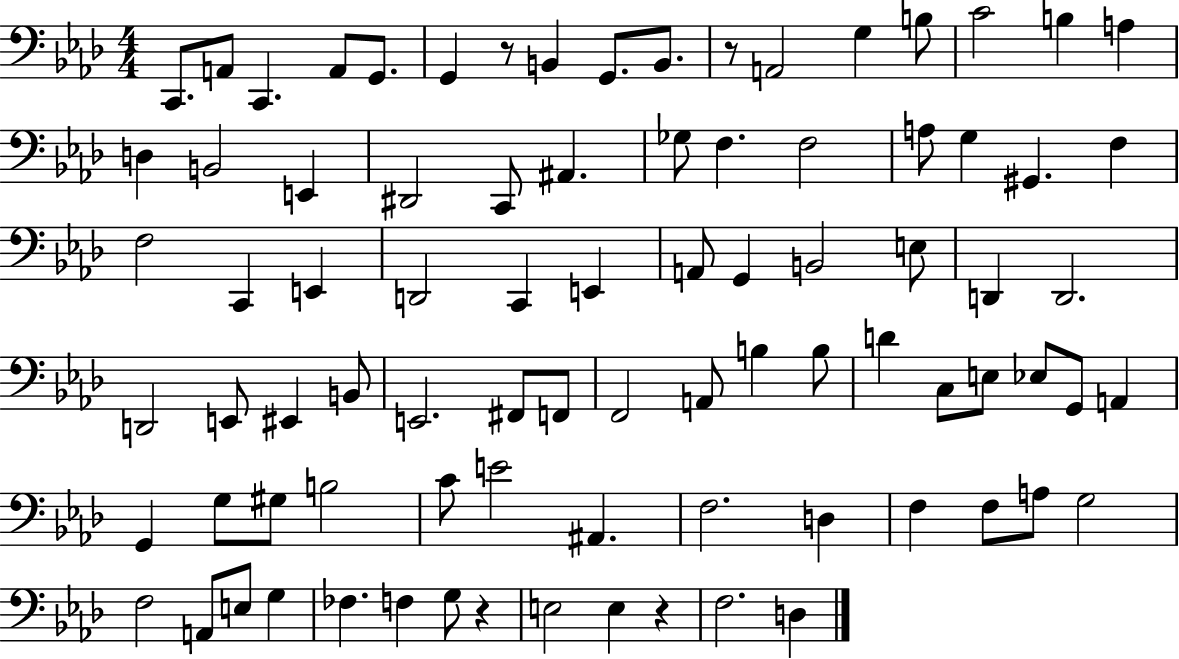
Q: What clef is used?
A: bass